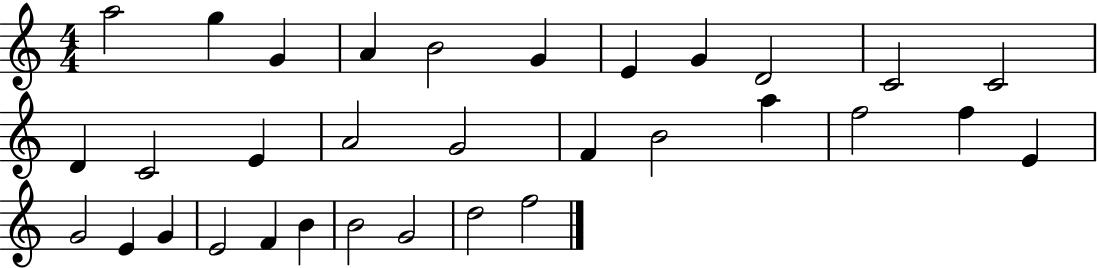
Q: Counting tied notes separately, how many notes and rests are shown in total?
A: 32